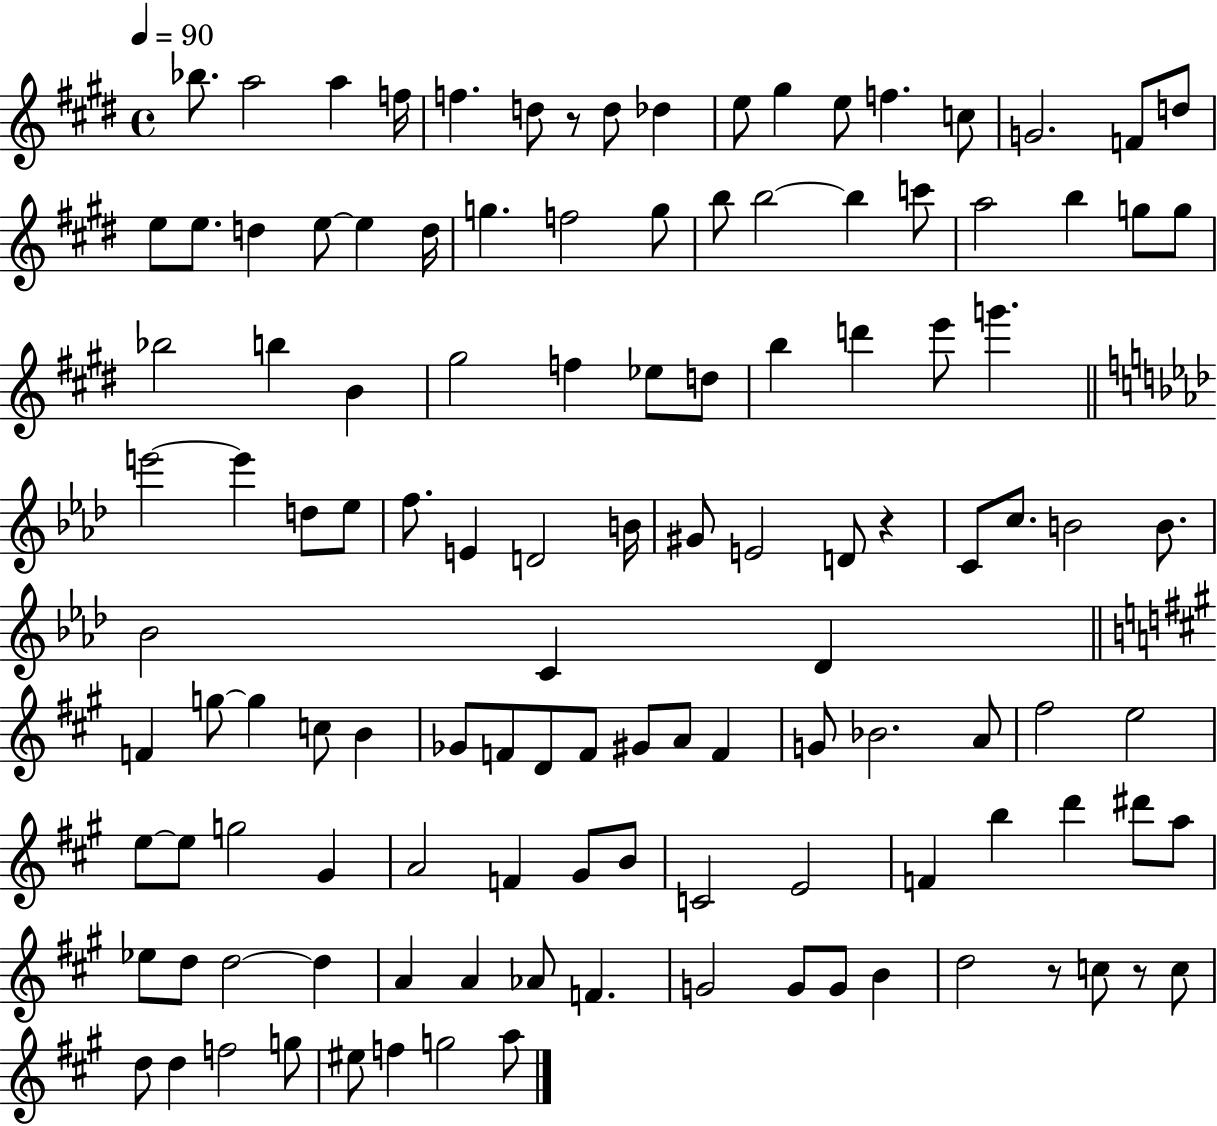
X:1
T:
M:C
L:1/8
Q:1/4=90
K:E
_b3/2 a4 a2 =f/2 | =f3 =d z =d _d2 | e g2 e =f3 =c | =G6 =F =d |
e e3/2 =d2 e- e2 =d/2 | =g3 =f4 =g | b b4- b2 =c' | a4 b2 =g =g |
_b4 =b2 =B2 | g4 =f2 _e =d | b2 =d'2 e' =g'3 ||
K:Fm
=e'4- =e'2 =d _e | f3/2 =E2 =D4 =B/2 | ^G =E4 =D z2 | C c3/2 =B4 =B3/2 |
B4 C2 D2 ||
K:A
=F2 =g- =g2 =c B2 | _G =F D =F ^G A =F2 | =G _B6 A | f4 e4 |
e- e =g4 ^G2 | A4 =F2 G B | =C4 E4 | =F2 b2 d'2 ^d' a |
_e d d4- d2 | A2 A2 _A =F3 | =G4 =G =G B2 | d4 z =c z =c |
d d2 =f4 =g | ^e =f2 =g4 a |]